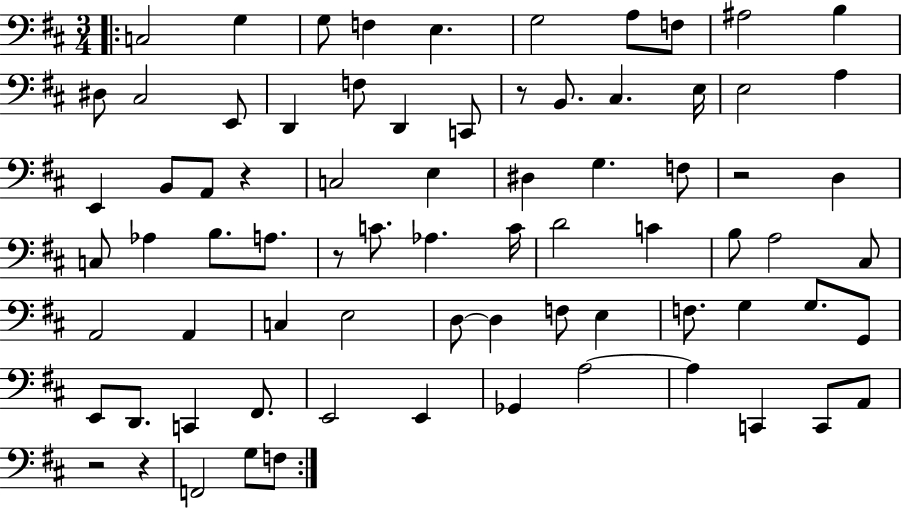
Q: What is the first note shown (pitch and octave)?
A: C3